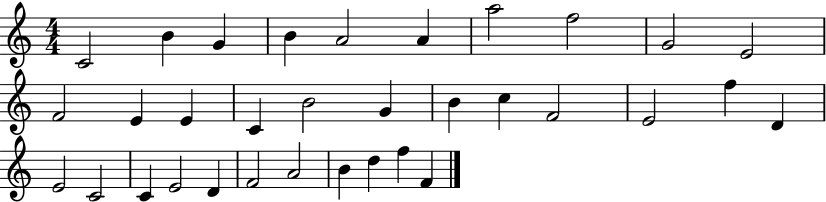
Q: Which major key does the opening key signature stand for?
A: C major